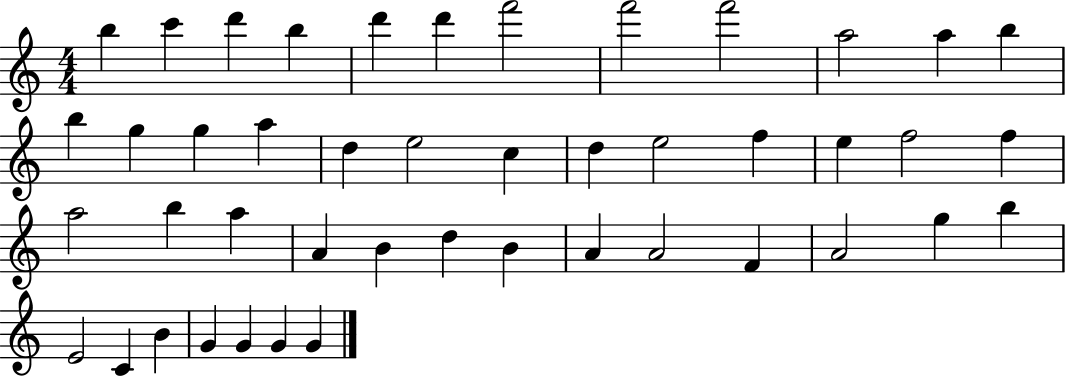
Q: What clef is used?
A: treble